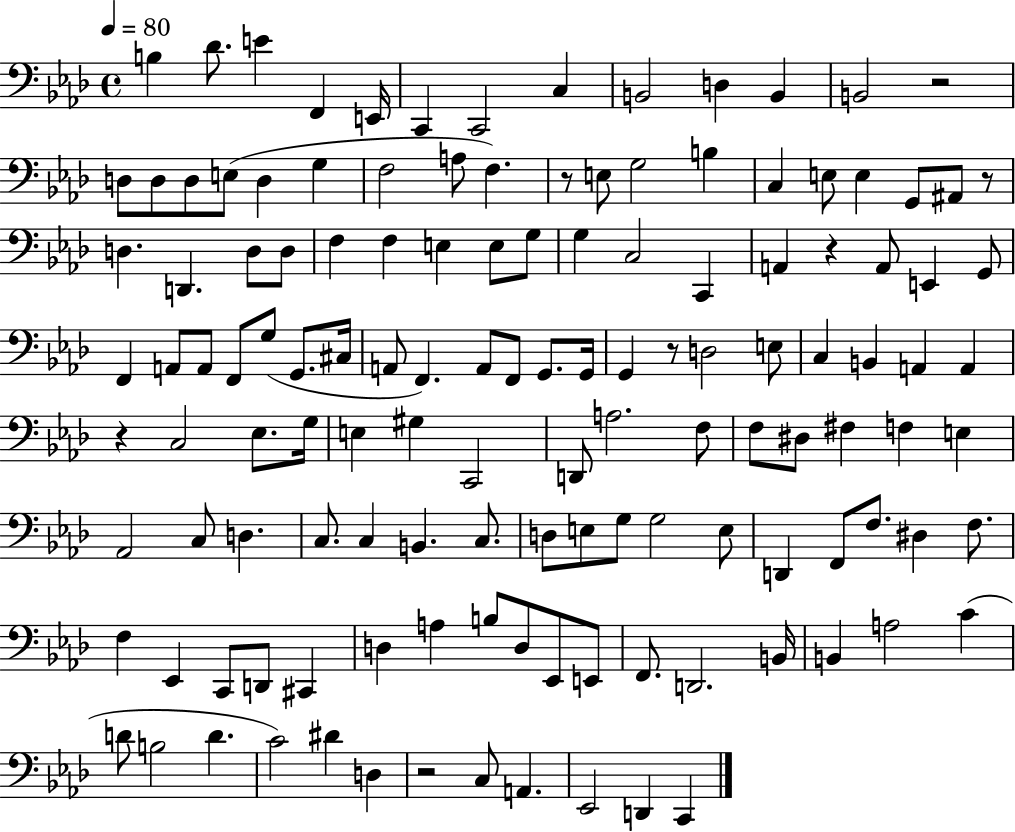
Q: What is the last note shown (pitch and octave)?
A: C2